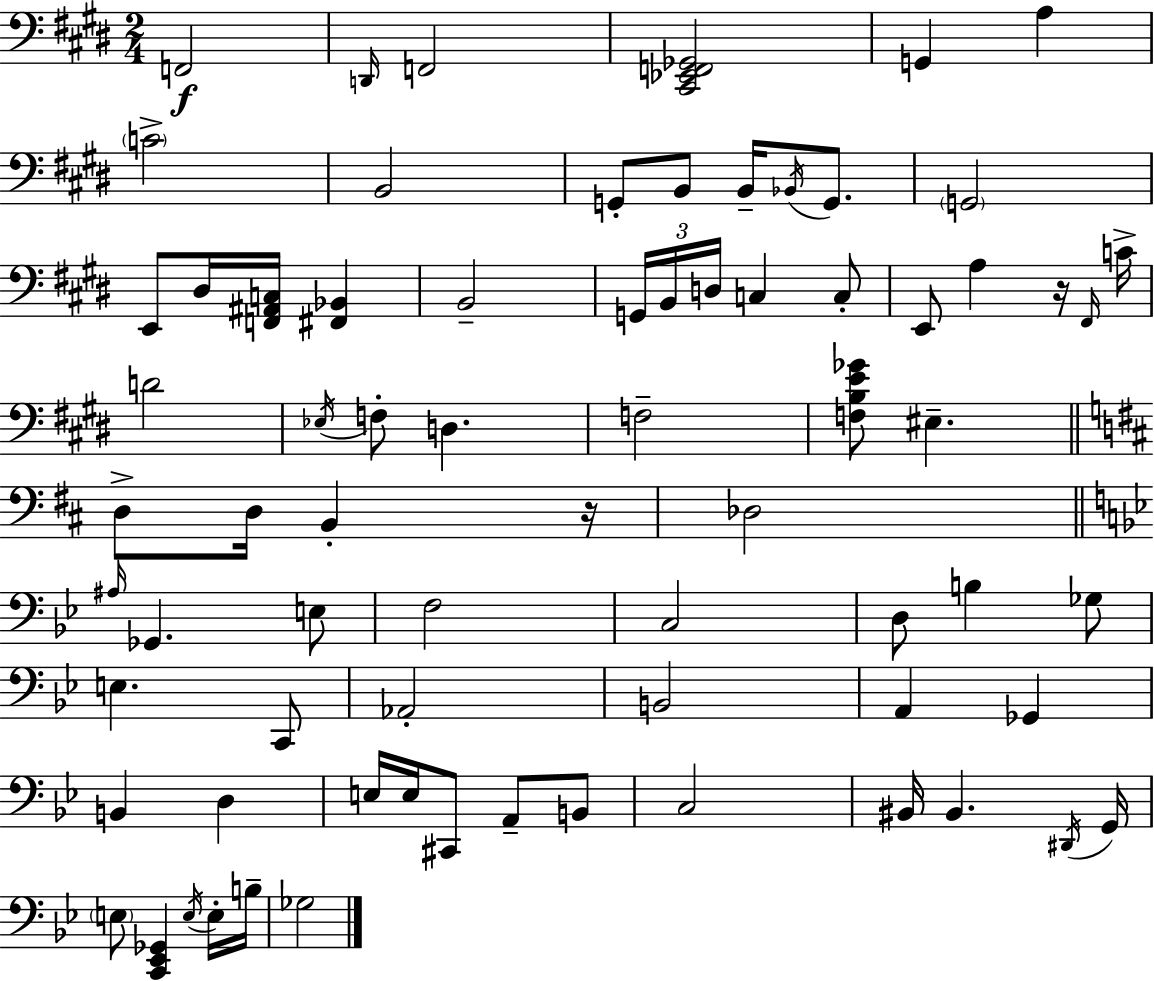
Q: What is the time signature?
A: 2/4